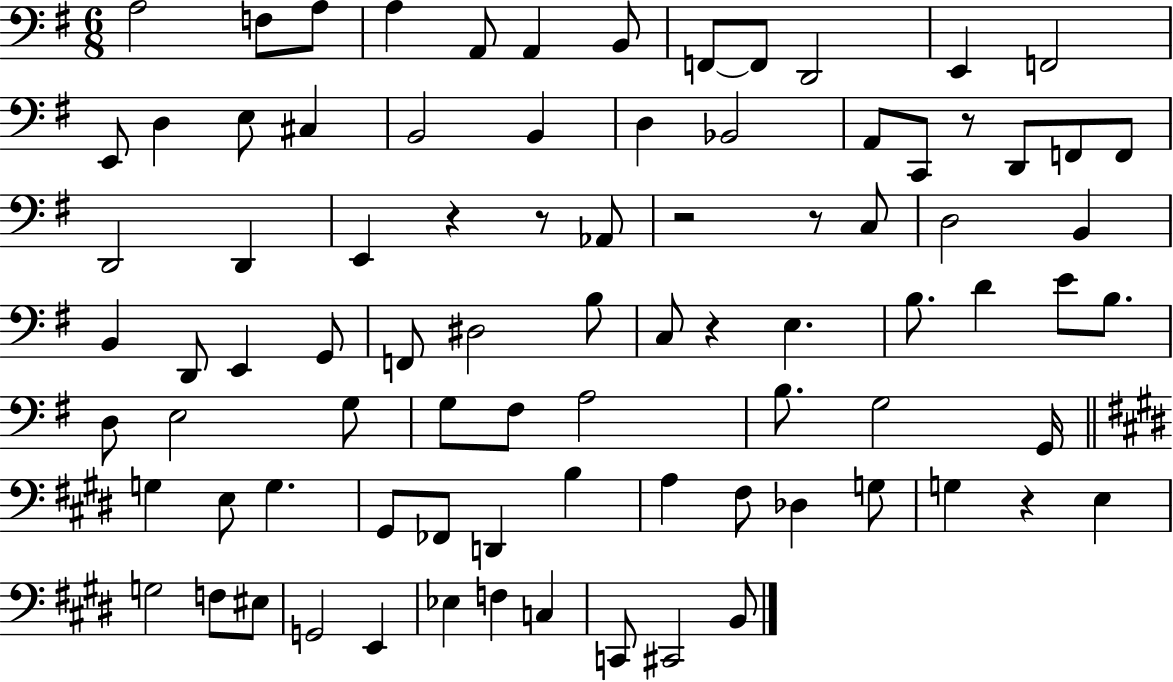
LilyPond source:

{
  \clef bass
  \numericTimeSignature
  \time 6/8
  \key g \major
  a2 f8 a8 | a4 a,8 a,4 b,8 | f,8~ f,8 d,2 | e,4 f,2 | \break e,8 d4 e8 cis4 | b,2 b,4 | d4 bes,2 | a,8 c,8 r8 d,8 f,8 f,8 | \break d,2 d,4 | e,4 r4 r8 aes,8 | r2 r8 c8 | d2 b,4 | \break b,4 d,8 e,4 g,8 | f,8 dis2 b8 | c8 r4 e4. | b8. d'4 e'8 b8. | \break d8 e2 g8 | g8 fis8 a2 | b8. g2 g,16 | \bar "||" \break \key e \major g4 e8 g4. | gis,8 fes,8 d,4 b4 | a4 fis8 des4 g8 | g4 r4 e4 | \break g2 f8 eis8 | g,2 e,4 | ees4 f4 c4 | c,8 cis,2 b,8 | \break \bar "|."
}